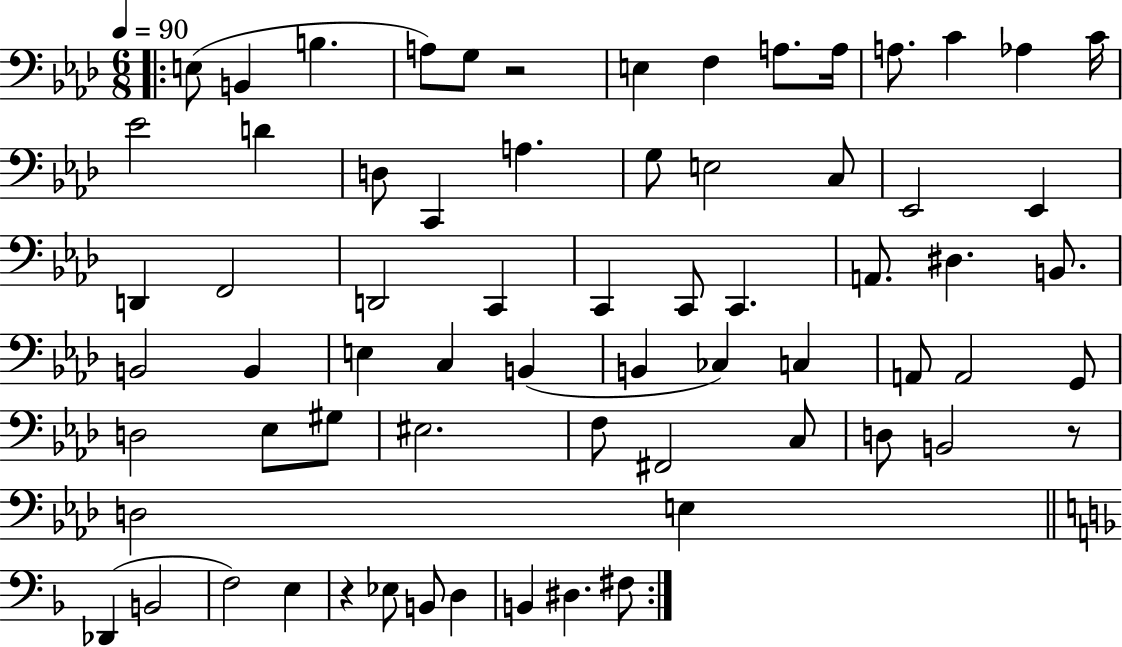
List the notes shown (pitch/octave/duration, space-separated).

E3/e B2/q B3/q. A3/e G3/e R/h E3/q F3/q A3/e. A3/s A3/e. C4/q Ab3/q C4/s Eb4/h D4/q D3/e C2/q A3/q. G3/e E3/h C3/e Eb2/h Eb2/q D2/q F2/h D2/h C2/q C2/q C2/e C2/q. A2/e. D#3/q. B2/e. B2/h B2/q E3/q C3/q B2/q B2/q Cb3/q C3/q A2/e A2/h G2/e D3/h Eb3/e G#3/e E#3/h. F3/e F#2/h C3/e D3/e B2/h R/e D3/h E3/q Db2/q B2/h F3/h E3/q R/q Eb3/e B2/e D3/q B2/q D#3/q. F#3/e